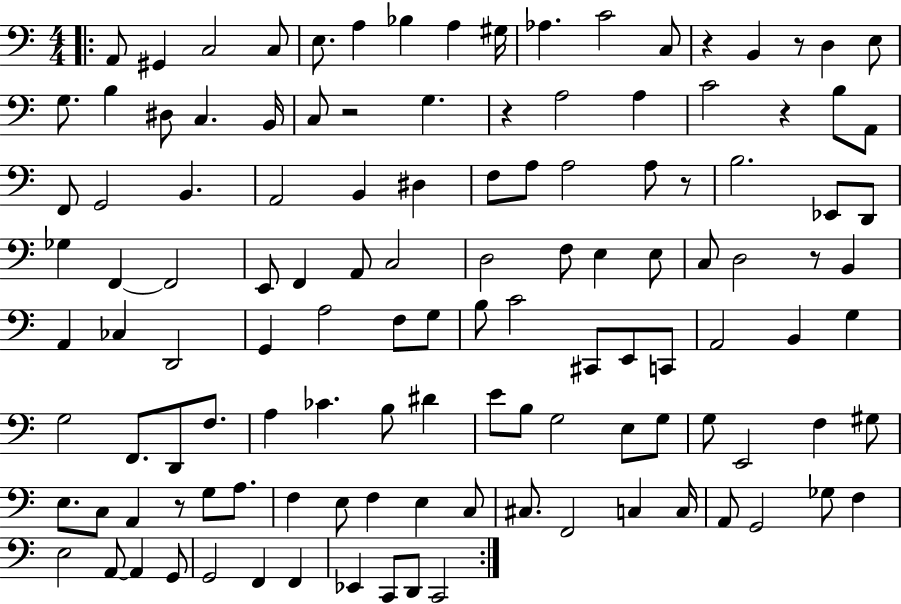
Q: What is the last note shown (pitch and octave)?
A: C2